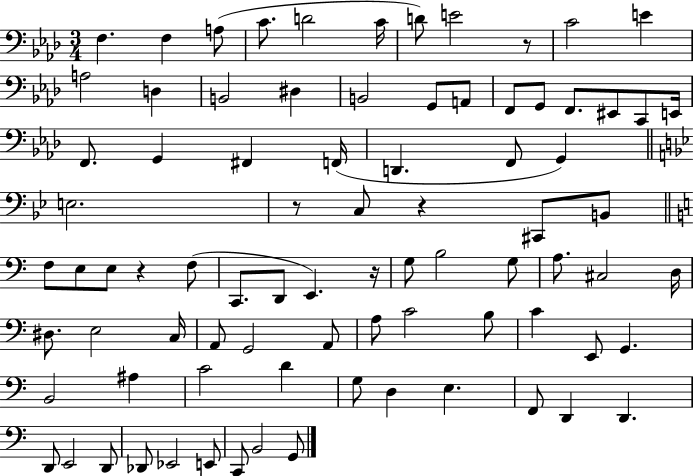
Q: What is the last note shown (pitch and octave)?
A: G2